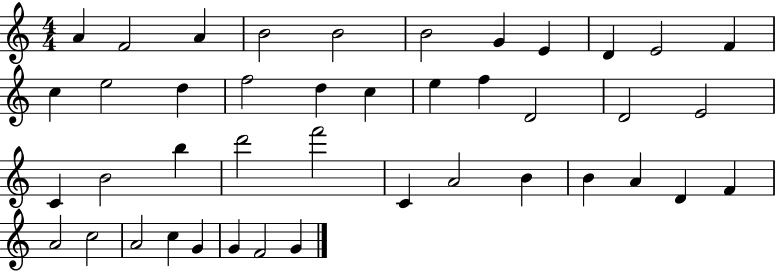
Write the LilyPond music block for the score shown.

{
  \clef treble
  \numericTimeSignature
  \time 4/4
  \key c \major
  a'4 f'2 a'4 | b'2 b'2 | b'2 g'4 e'4 | d'4 e'2 f'4 | \break c''4 e''2 d''4 | f''2 d''4 c''4 | e''4 f''4 d'2 | d'2 e'2 | \break c'4 b'2 b''4 | d'''2 f'''2 | c'4 a'2 b'4 | b'4 a'4 d'4 f'4 | \break a'2 c''2 | a'2 c''4 g'4 | g'4 f'2 g'4 | \bar "|."
}